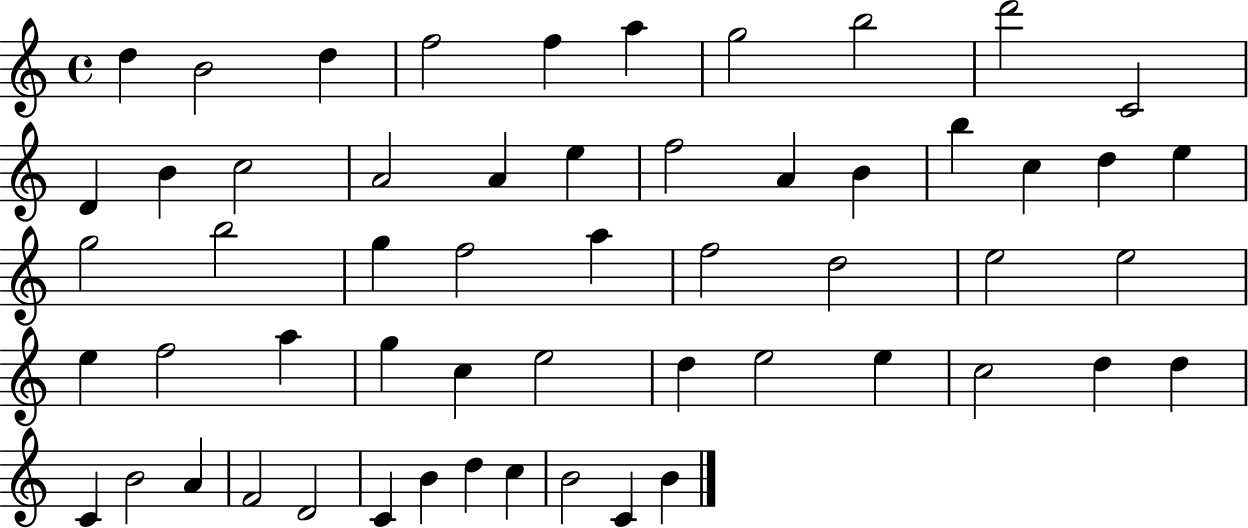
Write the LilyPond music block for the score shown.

{
  \clef treble
  \time 4/4
  \defaultTimeSignature
  \key c \major
  d''4 b'2 d''4 | f''2 f''4 a''4 | g''2 b''2 | d'''2 c'2 | \break d'4 b'4 c''2 | a'2 a'4 e''4 | f''2 a'4 b'4 | b''4 c''4 d''4 e''4 | \break g''2 b''2 | g''4 f''2 a''4 | f''2 d''2 | e''2 e''2 | \break e''4 f''2 a''4 | g''4 c''4 e''2 | d''4 e''2 e''4 | c''2 d''4 d''4 | \break c'4 b'2 a'4 | f'2 d'2 | c'4 b'4 d''4 c''4 | b'2 c'4 b'4 | \break \bar "|."
}